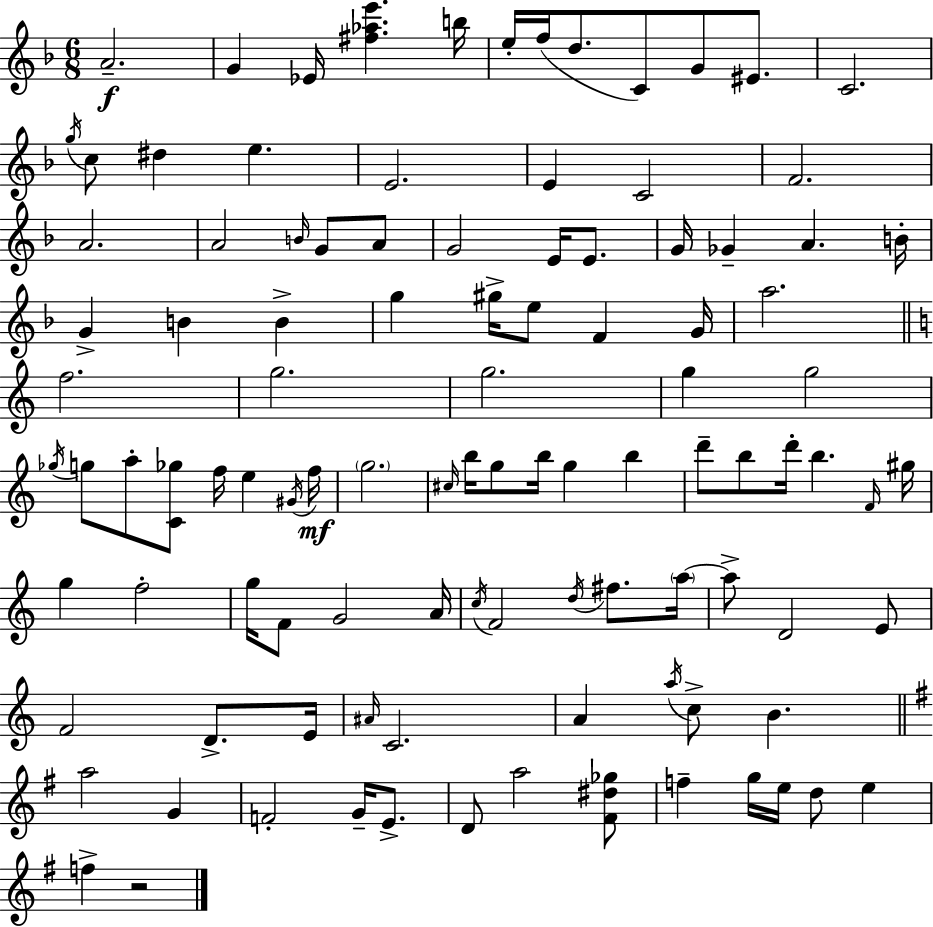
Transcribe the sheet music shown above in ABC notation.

X:1
T:
M:6/8
L:1/8
K:F
!f!!tenuto!A6 | G2 _E/2 [^f_a=e']3 =b/2 | .e/2 (f/2 d3/2 C) G ^E3/2 | C6 |
{/g/2} c ^d2 e3 | E6 | E2 C4 | F6 |
A6 | A4 {=B/2} G A | G4 E/2 E3/2 | G/2 !tenuto!_G2 A3 .=B/2 |
!accent!G2 =B2 !accent!=B2 | g2 !accent!^g/2 e F2 =G/2 | a6 ||
K:C
f6 | g6 | g6 | g2 g4 |
{/_g/2} =g .a [C_g] f/2 e2 {/^G/2} !mf!f/2 | g6 | {^c/2} b/2 g b/2 g2 b2 | !tenuto!d' b .d'/2 b3 {F/2} ^g/2 |
g2 .f4 | g/2 F G4 A/2 | {/c/2} F4 {/d/2} ^f3/2 a/2- | !accent!a D4 E |
F4 !accent!D3/2 E/2 | {^A/2} C6 | A2 {/a/2} !accent!c B3 ||
K:Em
a4 G2 | .=F4 !tenuto!G/2 !accent!E3/2 | D a4 [F^d_g] | !tenuto!=f2 g/2 e/2 d e2 |
!accent!=f2 z4 |]